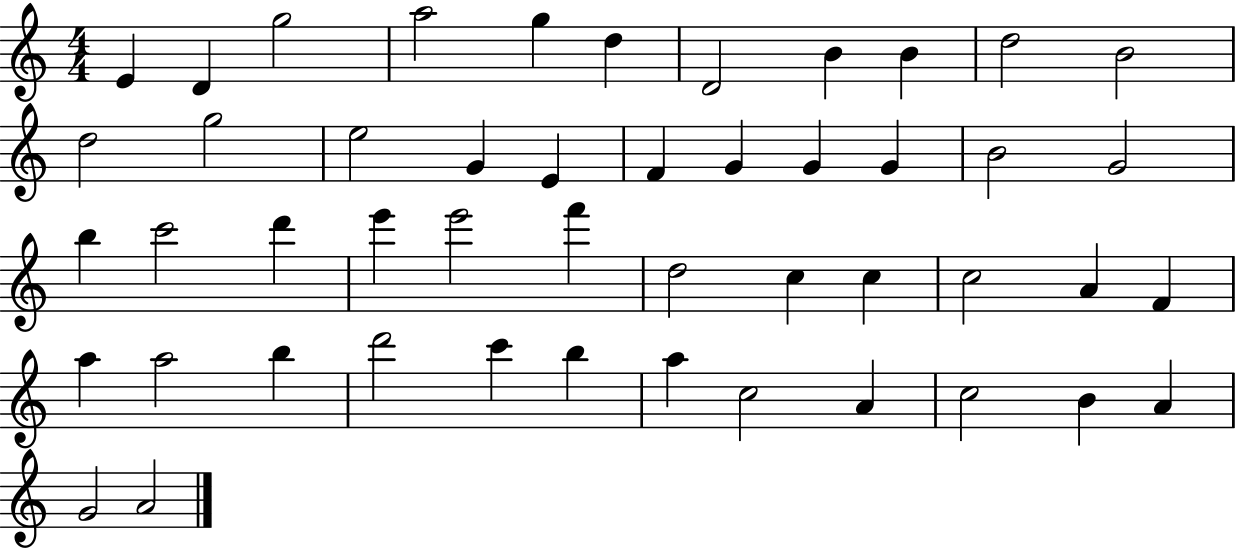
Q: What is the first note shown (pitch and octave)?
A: E4